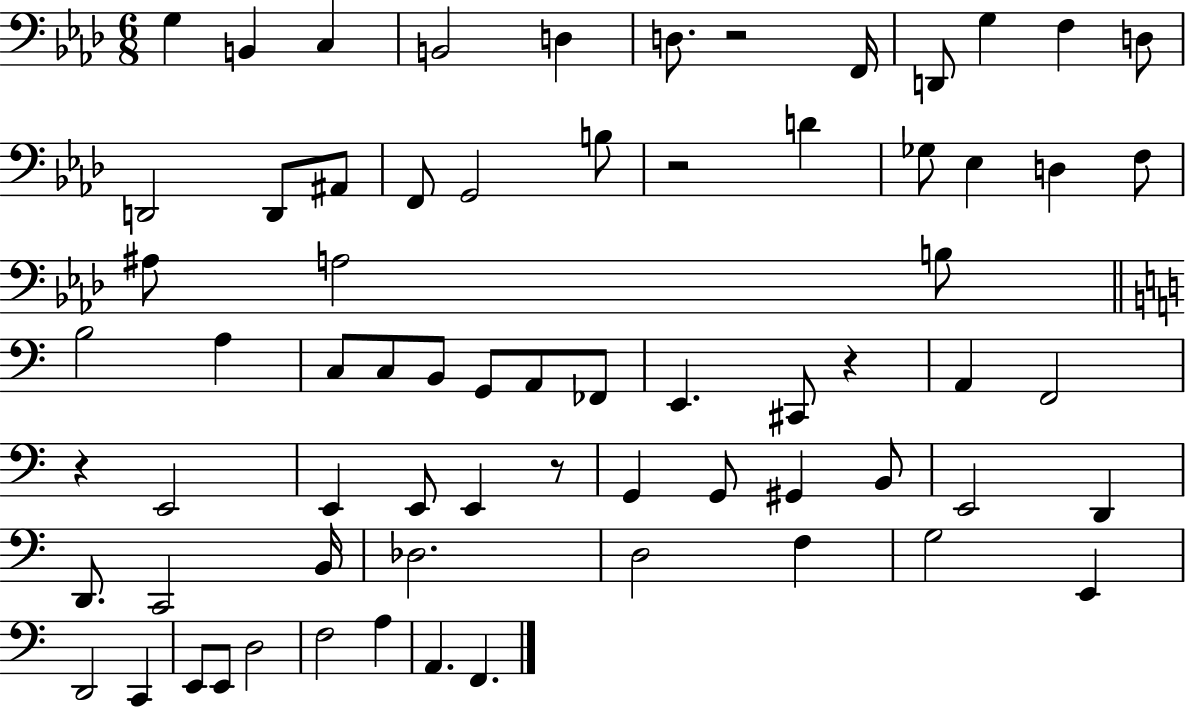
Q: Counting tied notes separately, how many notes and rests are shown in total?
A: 69